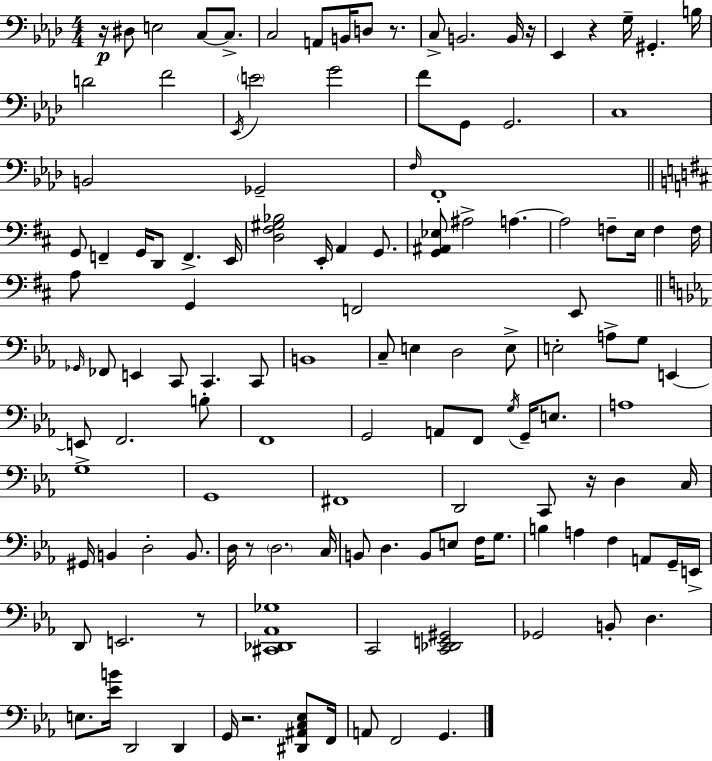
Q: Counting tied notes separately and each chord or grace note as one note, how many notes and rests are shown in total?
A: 128